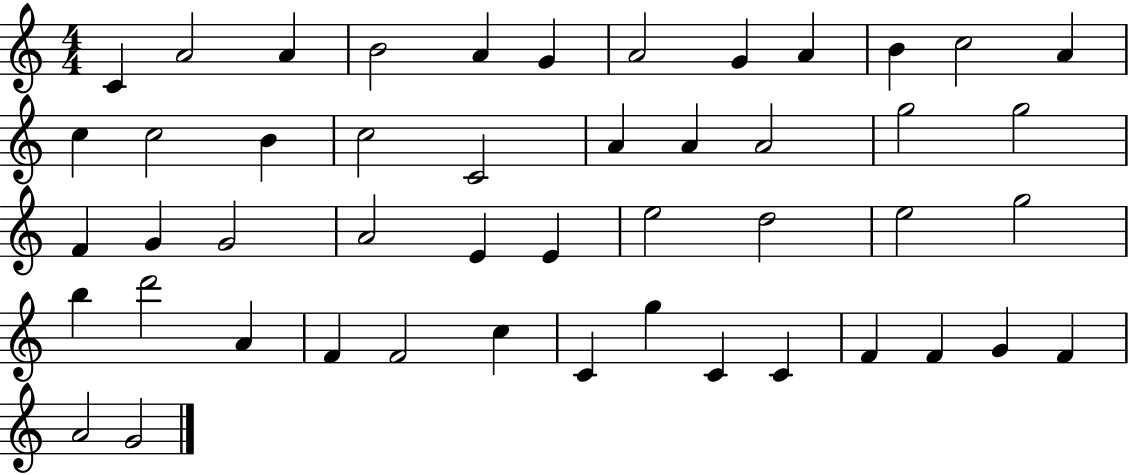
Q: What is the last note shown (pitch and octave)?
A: G4